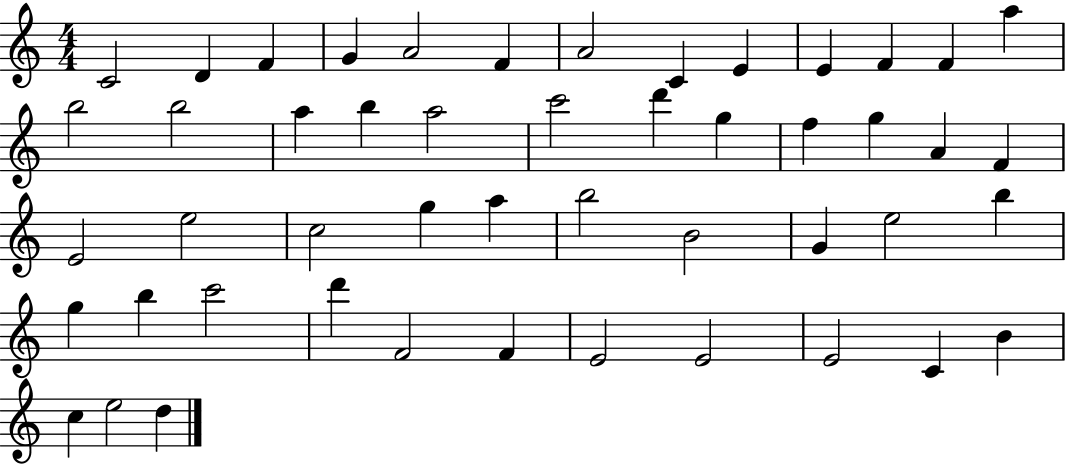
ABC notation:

X:1
T:
M:4/4
L:1/8
K:C
C4 D2 F2 | G2 A4 F2 | A4 C2 E2 | E2 F2 F2 a2 |
b4 b4 | a2 b2 a4 | c'4 d'2 g2 | f2 g2 A2 F2 |
E4 e4 | c4 g2 a2 | b4 B4 | G2 e4 b2 |
g2 b2 c'4 | d'2 F4 F2 | E4 E4 | E4 C2 B2 |
c2 e4 d2 |]